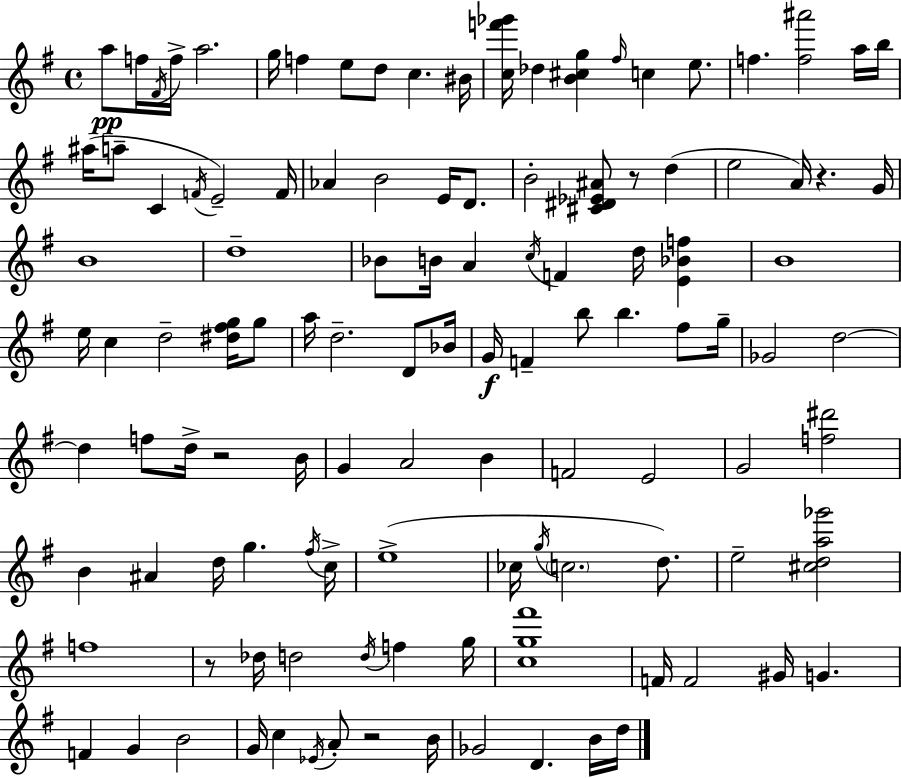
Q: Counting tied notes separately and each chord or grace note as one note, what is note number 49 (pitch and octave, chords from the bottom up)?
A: C5